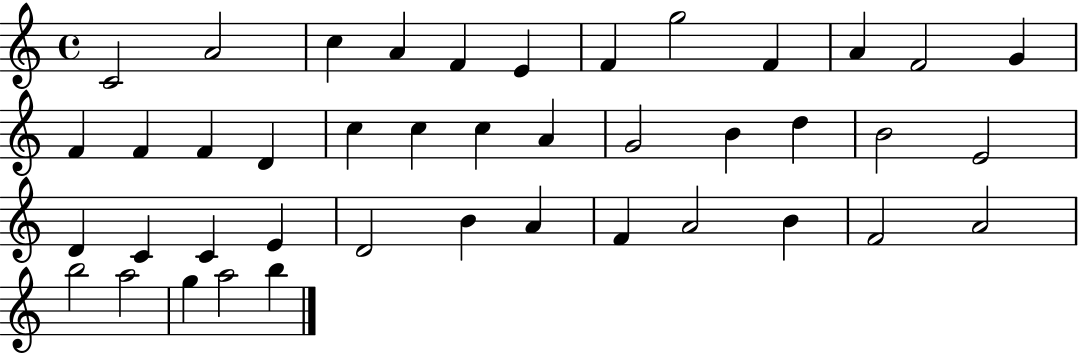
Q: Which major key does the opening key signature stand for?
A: C major